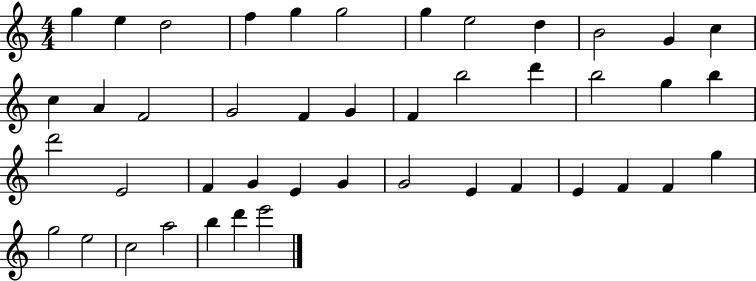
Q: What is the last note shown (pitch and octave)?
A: E6